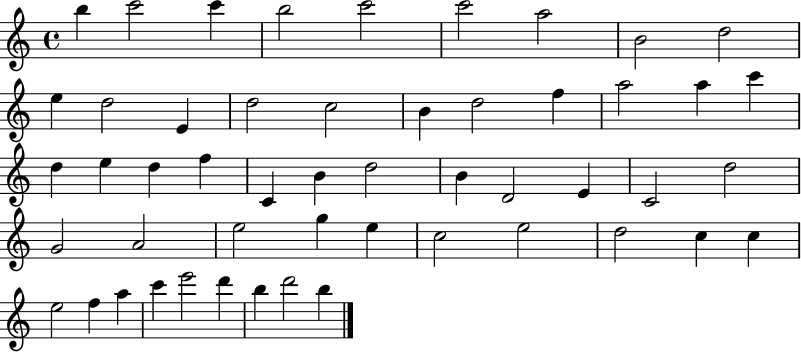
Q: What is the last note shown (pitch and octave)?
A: B5